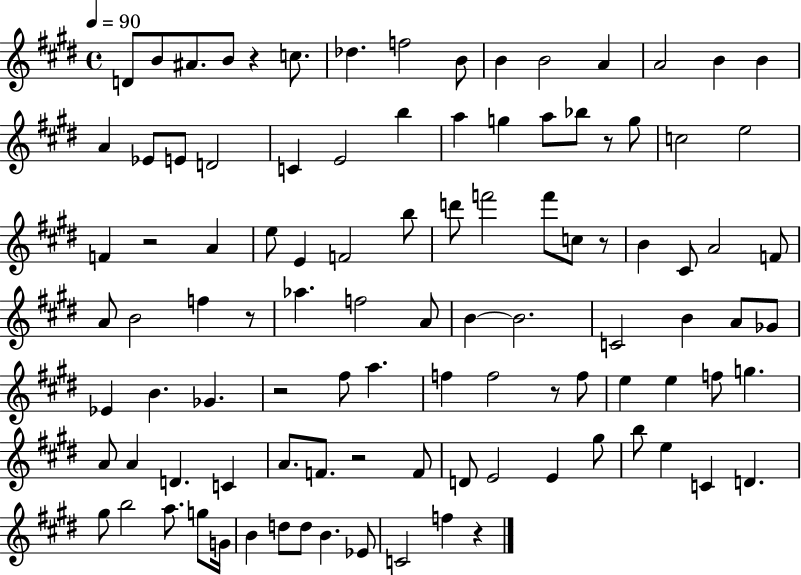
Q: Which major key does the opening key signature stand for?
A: E major